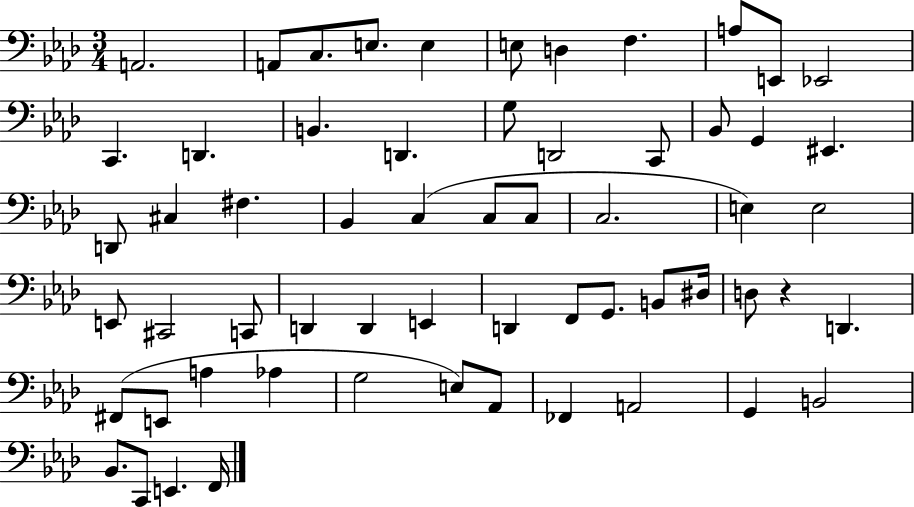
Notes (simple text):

A2/h. A2/e C3/e. E3/e. E3/q E3/e D3/q F3/q. A3/e E2/e Eb2/h C2/q. D2/q. B2/q. D2/q. G3/e D2/h C2/e Bb2/e G2/q E#2/q. D2/e C#3/q F#3/q. Bb2/q C3/q C3/e C3/e C3/h. E3/q E3/h E2/e C#2/h C2/e D2/q D2/q E2/q D2/q F2/e G2/e. B2/e D#3/s D3/e R/q D2/q. F#2/e E2/e A3/q Ab3/q G3/h E3/e Ab2/e Fb2/q A2/h G2/q B2/h Bb2/e. C2/e E2/q. F2/s